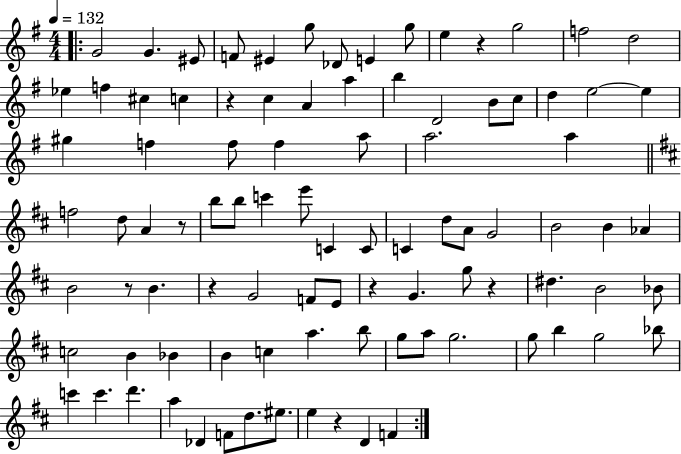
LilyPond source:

{
  \clef treble
  \numericTimeSignature
  \time 4/4
  \key g \major
  \tempo 4 = 132
  \repeat volta 2 { \bar ".|:" g'2 g'4. eis'8 | f'8 eis'4 g''8 des'8 e'4 g''8 | e''4 r4 g''2 | f''2 d''2 | \break ees''4 f''4 cis''4 c''4 | r4 c''4 a'4 a''4 | b''4 d'2 b'8 c''8 | d''4 e''2~ e''4 | \break gis''4 f''4 f''8 f''4 a''8 | a''2. a''4 | \bar "||" \break \key d \major f''2 d''8 a'4 r8 | b''8 b''8 c'''4 e'''8 c'4 c'8 | c'4 d''8 a'8 g'2 | b'2 b'4 aes'4 | \break b'2 r8 b'4. | r4 g'2 f'8 e'8 | r4 g'4. g''8 r4 | dis''4. b'2 bes'8 | \break c''2 b'4 bes'4 | b'4 c''4 a''4. b''8 | g''8 a''8 g''2. | g''8 b''4 g''2 bes''8 | \break c'''4 c'''4. d'''4. | a''4 des'4 f'8 d''8. eis''8. | e''4 r4 d'4 f'4 | }
}